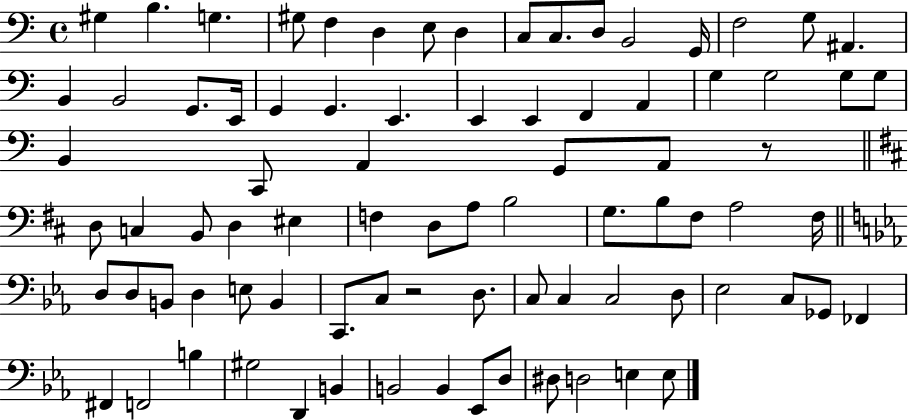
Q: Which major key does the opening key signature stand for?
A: C major